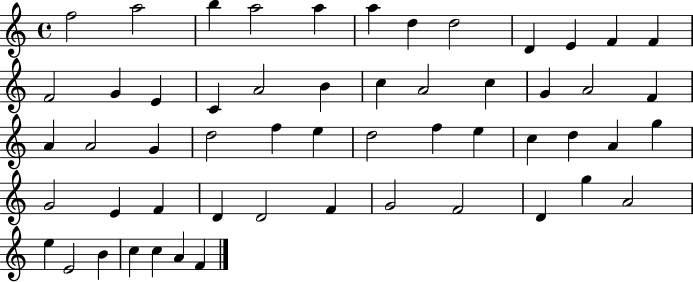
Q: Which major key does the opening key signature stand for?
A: C major